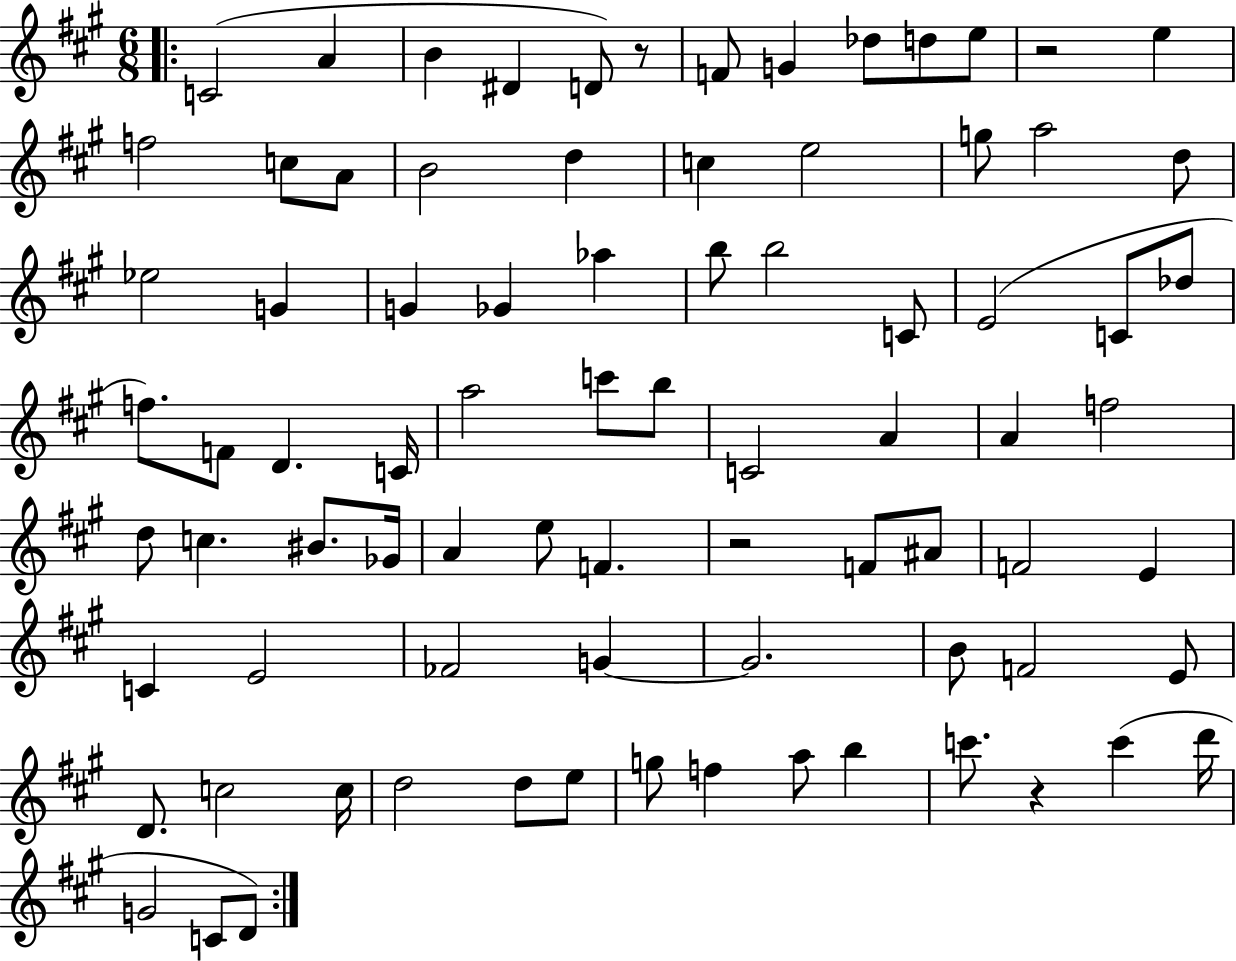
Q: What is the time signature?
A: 6/8